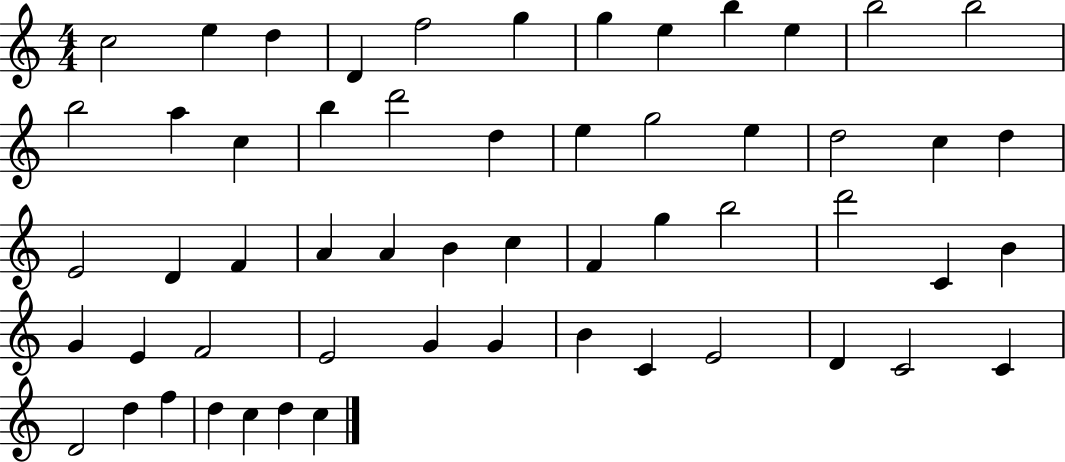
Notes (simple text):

C5/h E5/q D5/q D4/q F5/h G5/q G5/q E5/q B5/q E5/q B5/h B5/h B5/h A5/q C5/q B5/q D6/h D5/q E5/q G5/h E5/q D5/h C5/q D5/q E4/h D4/q F4/q A4/q A4/q B4/q C5/q F4/q G5/q B5/h D6/h C4/q B4/q G4/q E4/q F4/h E4/h G4/q G4/q B4/q C4/q E4/h D4/q C4/h C4/q D4/h D5/q F5/q D5/q C5/q D5/q C5/q